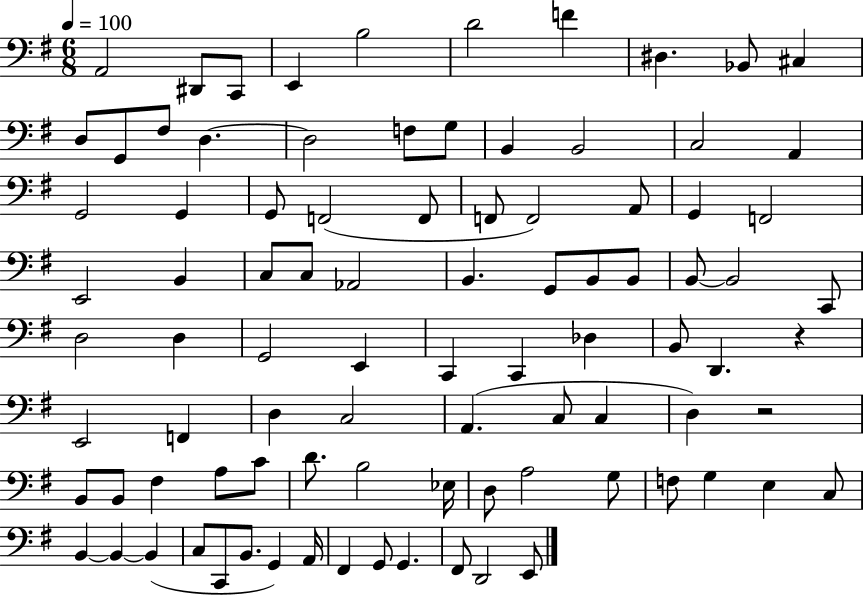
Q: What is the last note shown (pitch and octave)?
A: E2